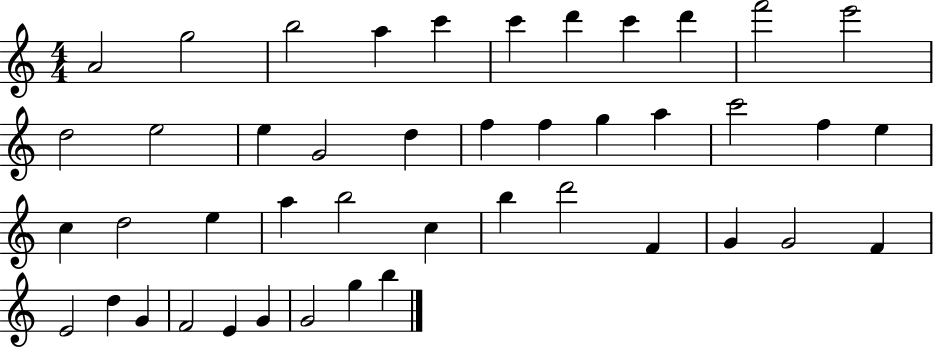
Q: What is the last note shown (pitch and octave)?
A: B5